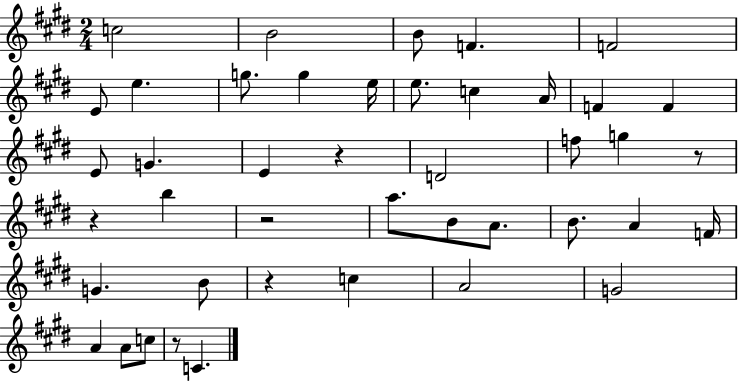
{
  \clef treble
  \numericTimeSignature
  \time 2/4
  \key e \major
  c''2 | b'2 | b'8 f'4. | f'2 | \break e'8 e''4. | g''8. g''4 e''16 | e''8. c''4 a'16 | f'4 f'4 | \break e'8 g'4. | e'4 r4 | d'2 | f''8 g''4 r8 | \break r4 b''4 | r2 | a''8. b'8 a'8. | b'8. a'4 f'16 | \break g'4. b'8 | r4 c''4 | a'2 | g'2 | \break a'4 a'8 c''8 | r8 c'4. | \bar "|."
}